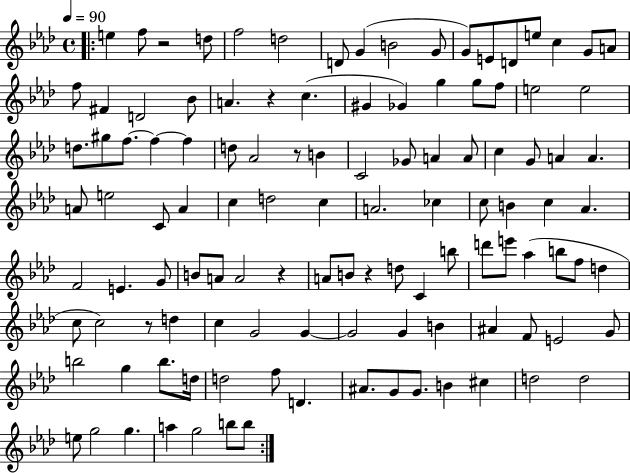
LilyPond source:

{
  \clef treble
  \time 4/4
  \defaultTimeSignature
  \key aes \major
  \tempo 4 = 90
  \repeat volta 2 { \bar ".|:" e''4 f''8 r2 d''8 | f''2 d''2 | d'8 g'4( b'2 g'8 | g'8) e'8 d'8 e''8 c''4 g'8 a'8 | \break f''8 fis'4 d'2 bes'8 | a'4. r4 c''4.( | gis'4 ges'4) g''4 g''8 f''8 | e''2 e''2 | \break d''8. gis''8 f''8.~ f''4~ f''4 | d''8 aes'2 r8 b'4 | c'2 ges'8 a'4 a'8 | c''4 g'8 a'4 a'4. | \break a'8 e''2 c'8 a'4 | c''4 d''2 c''4 | a'2. ces''4 | c''8 b'4 c''4 aes'4. | \break f'2 e'4. g'8 | b'8 a'8 a'2 r4 | a'8 b'8 r4 d''8 c'4 b''8 | d'''8 e'''8 aes''4( b''8 f''8 d''4 | \break c''8 c''2) r8 d''4 | c''4 g'2 g'4~ | g'2 g'4 b'4 | ais'4 f'8 e'2 g'8 | \break b''2 g''4 b''8. d''16 | d''2 f''8 d'4. | ais'8. g'8 g'8. b'4 cis''4 | d''2 d''2 | \break e''8 g''2 g''4. | a''4 g''2 b''8 b''8 | }
}